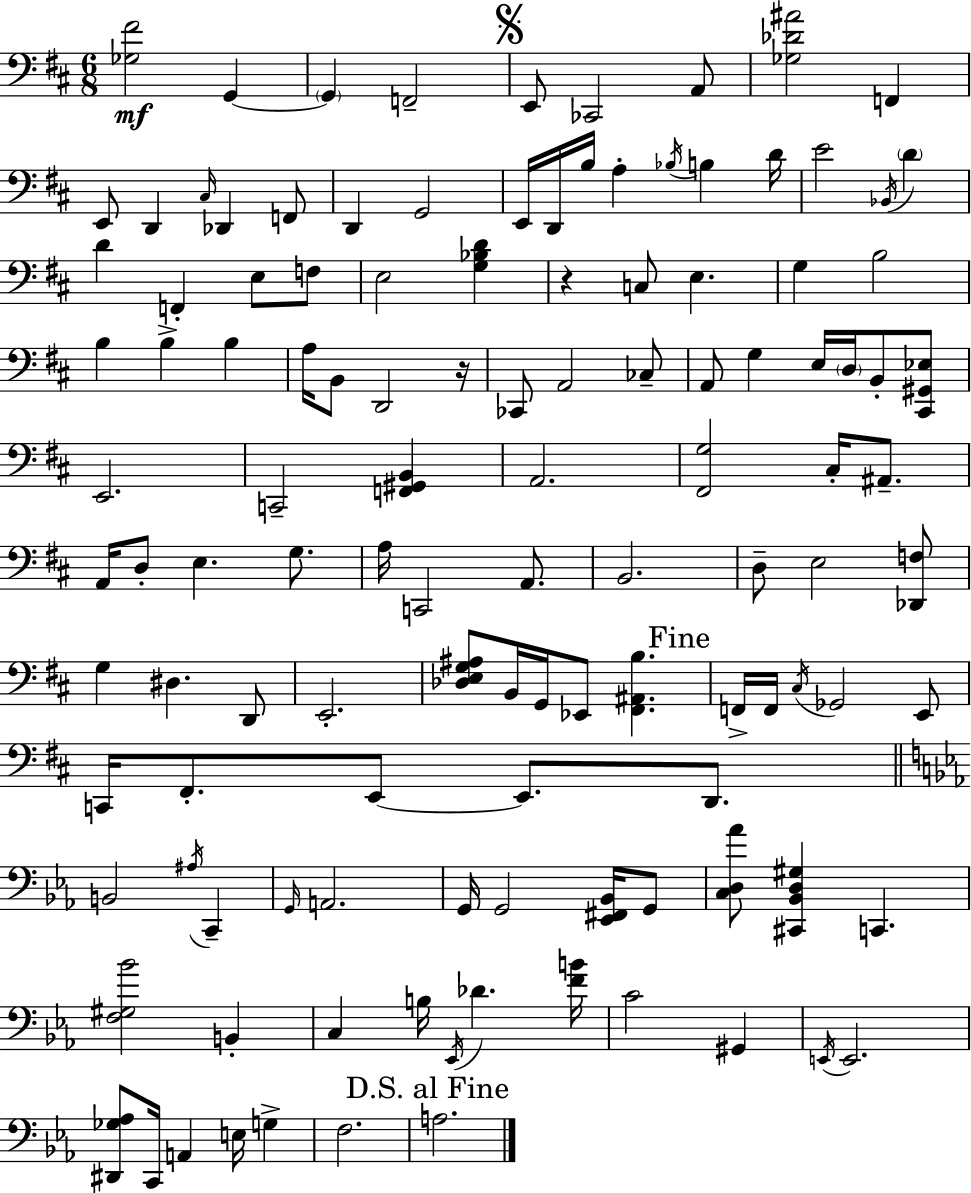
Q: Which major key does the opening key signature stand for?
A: D major